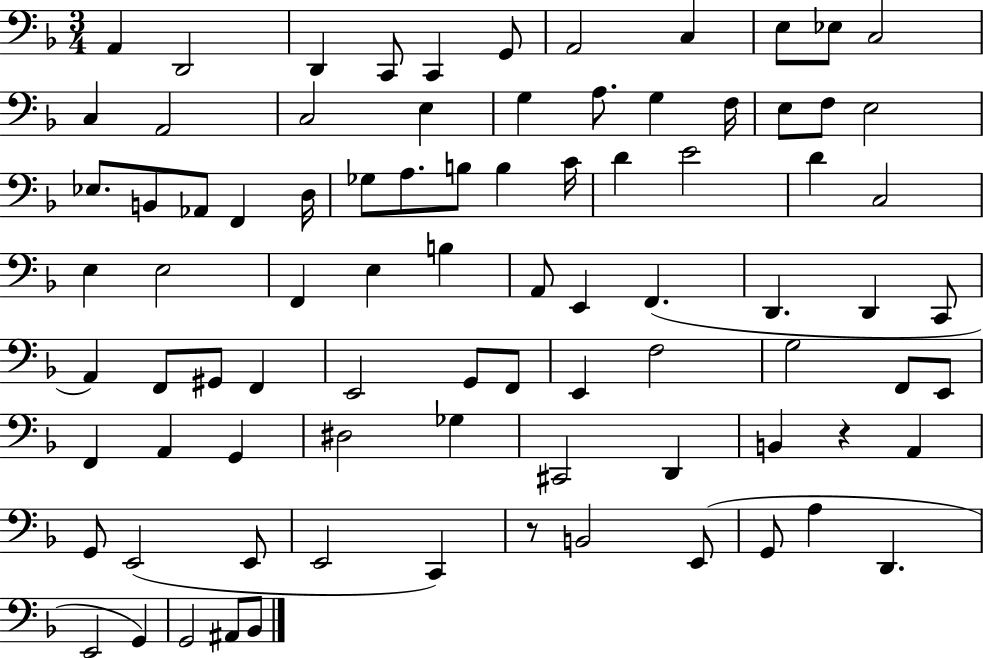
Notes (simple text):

A2/q D2/h D2/q C2/e C2/q G2/e A2/h C3/q E3/e Eb3/e C3/h C3/q A2/h C3/h E3/q G3/q A3/e. G3/q F3/s E3/e F3/e E3/h Eb3/e. B2/e Ab2/e F2/q D3/s Gb3/e A3/e. B3/e B3/q C4/s D4/q E4/h D4/q C3/h E3/q E3/h F2/q E3/q B3/q A2/e E2/q F2/q. D2/q. D2/q C2/e A2/q F2/e G#2/e F2/q E2/h G2/e F2/e E2/q F3/h G3/h F2/e E2/e F2/q A2/q G2/q D#3/h Gb3/q C#2/h D2/q B2/q R/q A2/q G2/e E2/h E2/e E2/h C2/q R/e B2/h E2/e G2/e A3/q D2/q. E2/h G2/q G2/h A#2/e Bb2/e